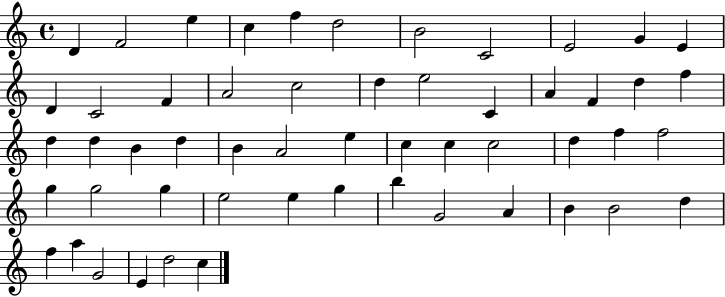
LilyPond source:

{
  \clef treble
  \time 4/4
  \defaultTimeSignature
  \key c \major
  d'4 f'2 e''4 | c''4 f''4 d''2 | b'2 c'2 | e'2 g'4 e'4 | \break d'4 c'2 f'4 | a'2 c''2 | d''4 e''2 c'4 | a'4 f'4 d''4 f''4 | \break d''4 d''4 b'4 d''4 | b'4 a'2 e''4 | c''4 c''4 c''2 | d''4 f''4 f''2 | \break g''4 g''2 g''4 | e''2 e''4 g''4 | b''4 g'2 a'4 | b'4 b'2 d''4 | \break f''4 a''4 g'2 | e'4 d''2 c''4 | \bar "|."
}